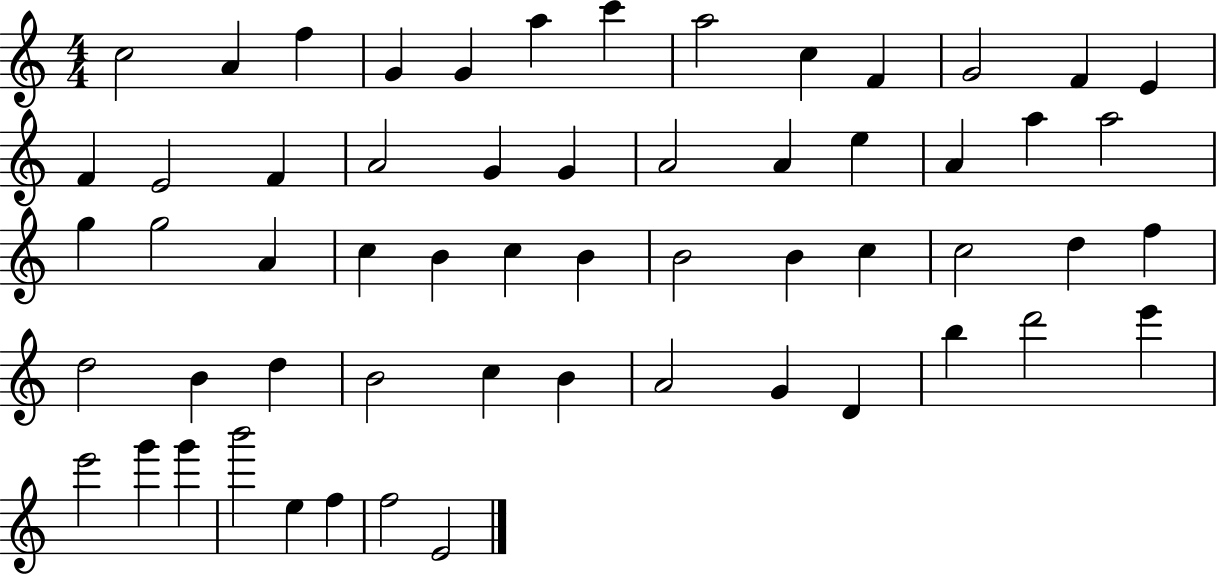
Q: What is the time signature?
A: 4/4